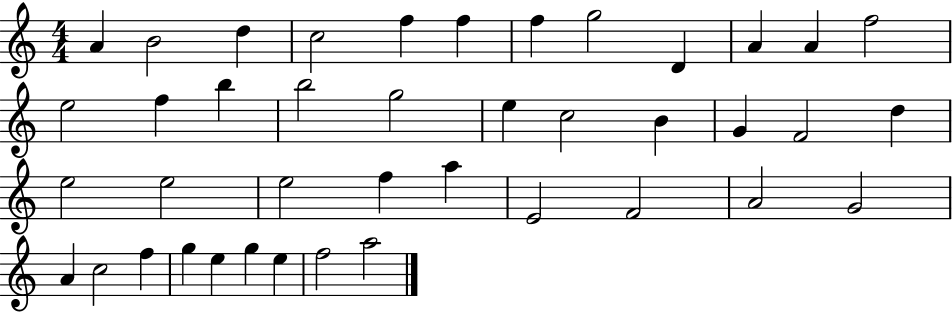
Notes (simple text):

A4/q B4/h D5/q C5/h F5/q F5/q F5/q G5/h D4/q A4/q A4/q F5/h E5/h F5/q B5/q B5/h G5/h E5/q C5/h B4/q G4/q F4/h D5/q E5/h E5/h E5/h F5/q A5/q E4/h F4/h A4/h G4/h A4/q C5/h F5/q G5/q E5/q G5/q E5/q F5/h A5/h